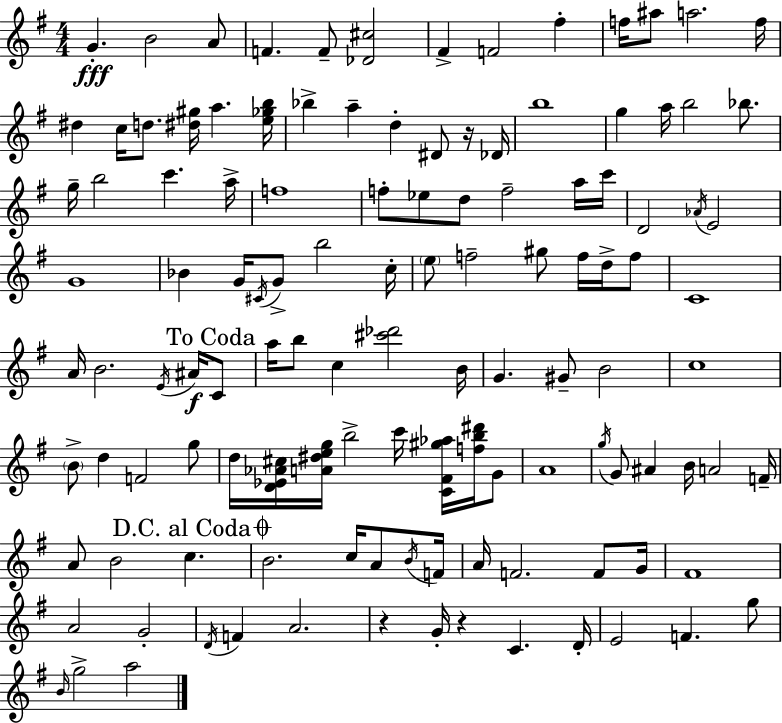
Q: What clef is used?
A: treble